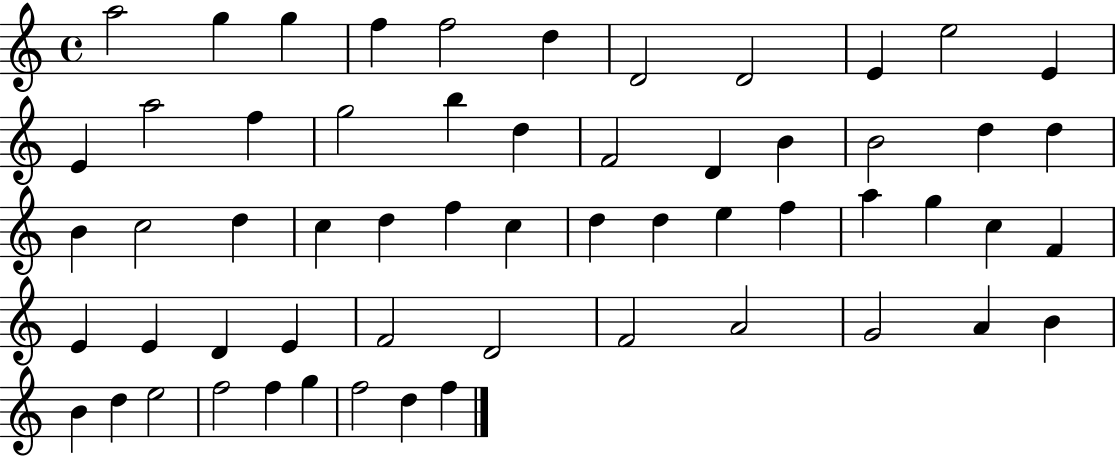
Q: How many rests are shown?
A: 0